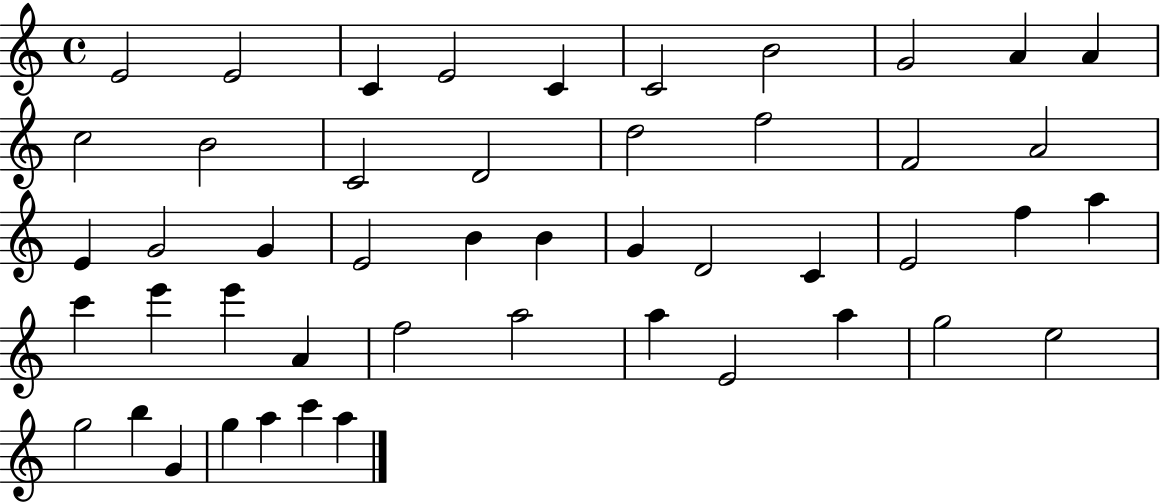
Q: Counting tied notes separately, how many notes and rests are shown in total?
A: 48